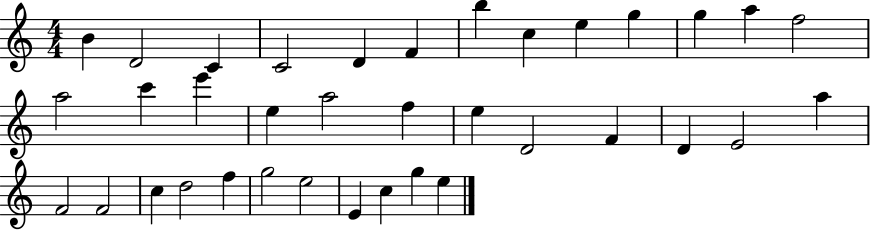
B4/q D4/h C4/q C4/h D4/q F4/q B5/q C5/q E5/q G5/q G5/q A5/q F5/h A5/h C6/q E6/q E5/q A5/h F5/q E5/q D4/h F4/q D4/q E4/h A5/q F4/h F4/h C5/q D5/h F5/q G5/h E5/h E4/q C5/q G5/q E5/q